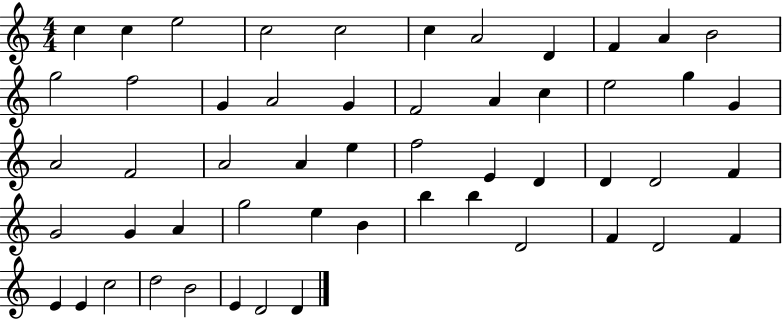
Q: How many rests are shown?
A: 0